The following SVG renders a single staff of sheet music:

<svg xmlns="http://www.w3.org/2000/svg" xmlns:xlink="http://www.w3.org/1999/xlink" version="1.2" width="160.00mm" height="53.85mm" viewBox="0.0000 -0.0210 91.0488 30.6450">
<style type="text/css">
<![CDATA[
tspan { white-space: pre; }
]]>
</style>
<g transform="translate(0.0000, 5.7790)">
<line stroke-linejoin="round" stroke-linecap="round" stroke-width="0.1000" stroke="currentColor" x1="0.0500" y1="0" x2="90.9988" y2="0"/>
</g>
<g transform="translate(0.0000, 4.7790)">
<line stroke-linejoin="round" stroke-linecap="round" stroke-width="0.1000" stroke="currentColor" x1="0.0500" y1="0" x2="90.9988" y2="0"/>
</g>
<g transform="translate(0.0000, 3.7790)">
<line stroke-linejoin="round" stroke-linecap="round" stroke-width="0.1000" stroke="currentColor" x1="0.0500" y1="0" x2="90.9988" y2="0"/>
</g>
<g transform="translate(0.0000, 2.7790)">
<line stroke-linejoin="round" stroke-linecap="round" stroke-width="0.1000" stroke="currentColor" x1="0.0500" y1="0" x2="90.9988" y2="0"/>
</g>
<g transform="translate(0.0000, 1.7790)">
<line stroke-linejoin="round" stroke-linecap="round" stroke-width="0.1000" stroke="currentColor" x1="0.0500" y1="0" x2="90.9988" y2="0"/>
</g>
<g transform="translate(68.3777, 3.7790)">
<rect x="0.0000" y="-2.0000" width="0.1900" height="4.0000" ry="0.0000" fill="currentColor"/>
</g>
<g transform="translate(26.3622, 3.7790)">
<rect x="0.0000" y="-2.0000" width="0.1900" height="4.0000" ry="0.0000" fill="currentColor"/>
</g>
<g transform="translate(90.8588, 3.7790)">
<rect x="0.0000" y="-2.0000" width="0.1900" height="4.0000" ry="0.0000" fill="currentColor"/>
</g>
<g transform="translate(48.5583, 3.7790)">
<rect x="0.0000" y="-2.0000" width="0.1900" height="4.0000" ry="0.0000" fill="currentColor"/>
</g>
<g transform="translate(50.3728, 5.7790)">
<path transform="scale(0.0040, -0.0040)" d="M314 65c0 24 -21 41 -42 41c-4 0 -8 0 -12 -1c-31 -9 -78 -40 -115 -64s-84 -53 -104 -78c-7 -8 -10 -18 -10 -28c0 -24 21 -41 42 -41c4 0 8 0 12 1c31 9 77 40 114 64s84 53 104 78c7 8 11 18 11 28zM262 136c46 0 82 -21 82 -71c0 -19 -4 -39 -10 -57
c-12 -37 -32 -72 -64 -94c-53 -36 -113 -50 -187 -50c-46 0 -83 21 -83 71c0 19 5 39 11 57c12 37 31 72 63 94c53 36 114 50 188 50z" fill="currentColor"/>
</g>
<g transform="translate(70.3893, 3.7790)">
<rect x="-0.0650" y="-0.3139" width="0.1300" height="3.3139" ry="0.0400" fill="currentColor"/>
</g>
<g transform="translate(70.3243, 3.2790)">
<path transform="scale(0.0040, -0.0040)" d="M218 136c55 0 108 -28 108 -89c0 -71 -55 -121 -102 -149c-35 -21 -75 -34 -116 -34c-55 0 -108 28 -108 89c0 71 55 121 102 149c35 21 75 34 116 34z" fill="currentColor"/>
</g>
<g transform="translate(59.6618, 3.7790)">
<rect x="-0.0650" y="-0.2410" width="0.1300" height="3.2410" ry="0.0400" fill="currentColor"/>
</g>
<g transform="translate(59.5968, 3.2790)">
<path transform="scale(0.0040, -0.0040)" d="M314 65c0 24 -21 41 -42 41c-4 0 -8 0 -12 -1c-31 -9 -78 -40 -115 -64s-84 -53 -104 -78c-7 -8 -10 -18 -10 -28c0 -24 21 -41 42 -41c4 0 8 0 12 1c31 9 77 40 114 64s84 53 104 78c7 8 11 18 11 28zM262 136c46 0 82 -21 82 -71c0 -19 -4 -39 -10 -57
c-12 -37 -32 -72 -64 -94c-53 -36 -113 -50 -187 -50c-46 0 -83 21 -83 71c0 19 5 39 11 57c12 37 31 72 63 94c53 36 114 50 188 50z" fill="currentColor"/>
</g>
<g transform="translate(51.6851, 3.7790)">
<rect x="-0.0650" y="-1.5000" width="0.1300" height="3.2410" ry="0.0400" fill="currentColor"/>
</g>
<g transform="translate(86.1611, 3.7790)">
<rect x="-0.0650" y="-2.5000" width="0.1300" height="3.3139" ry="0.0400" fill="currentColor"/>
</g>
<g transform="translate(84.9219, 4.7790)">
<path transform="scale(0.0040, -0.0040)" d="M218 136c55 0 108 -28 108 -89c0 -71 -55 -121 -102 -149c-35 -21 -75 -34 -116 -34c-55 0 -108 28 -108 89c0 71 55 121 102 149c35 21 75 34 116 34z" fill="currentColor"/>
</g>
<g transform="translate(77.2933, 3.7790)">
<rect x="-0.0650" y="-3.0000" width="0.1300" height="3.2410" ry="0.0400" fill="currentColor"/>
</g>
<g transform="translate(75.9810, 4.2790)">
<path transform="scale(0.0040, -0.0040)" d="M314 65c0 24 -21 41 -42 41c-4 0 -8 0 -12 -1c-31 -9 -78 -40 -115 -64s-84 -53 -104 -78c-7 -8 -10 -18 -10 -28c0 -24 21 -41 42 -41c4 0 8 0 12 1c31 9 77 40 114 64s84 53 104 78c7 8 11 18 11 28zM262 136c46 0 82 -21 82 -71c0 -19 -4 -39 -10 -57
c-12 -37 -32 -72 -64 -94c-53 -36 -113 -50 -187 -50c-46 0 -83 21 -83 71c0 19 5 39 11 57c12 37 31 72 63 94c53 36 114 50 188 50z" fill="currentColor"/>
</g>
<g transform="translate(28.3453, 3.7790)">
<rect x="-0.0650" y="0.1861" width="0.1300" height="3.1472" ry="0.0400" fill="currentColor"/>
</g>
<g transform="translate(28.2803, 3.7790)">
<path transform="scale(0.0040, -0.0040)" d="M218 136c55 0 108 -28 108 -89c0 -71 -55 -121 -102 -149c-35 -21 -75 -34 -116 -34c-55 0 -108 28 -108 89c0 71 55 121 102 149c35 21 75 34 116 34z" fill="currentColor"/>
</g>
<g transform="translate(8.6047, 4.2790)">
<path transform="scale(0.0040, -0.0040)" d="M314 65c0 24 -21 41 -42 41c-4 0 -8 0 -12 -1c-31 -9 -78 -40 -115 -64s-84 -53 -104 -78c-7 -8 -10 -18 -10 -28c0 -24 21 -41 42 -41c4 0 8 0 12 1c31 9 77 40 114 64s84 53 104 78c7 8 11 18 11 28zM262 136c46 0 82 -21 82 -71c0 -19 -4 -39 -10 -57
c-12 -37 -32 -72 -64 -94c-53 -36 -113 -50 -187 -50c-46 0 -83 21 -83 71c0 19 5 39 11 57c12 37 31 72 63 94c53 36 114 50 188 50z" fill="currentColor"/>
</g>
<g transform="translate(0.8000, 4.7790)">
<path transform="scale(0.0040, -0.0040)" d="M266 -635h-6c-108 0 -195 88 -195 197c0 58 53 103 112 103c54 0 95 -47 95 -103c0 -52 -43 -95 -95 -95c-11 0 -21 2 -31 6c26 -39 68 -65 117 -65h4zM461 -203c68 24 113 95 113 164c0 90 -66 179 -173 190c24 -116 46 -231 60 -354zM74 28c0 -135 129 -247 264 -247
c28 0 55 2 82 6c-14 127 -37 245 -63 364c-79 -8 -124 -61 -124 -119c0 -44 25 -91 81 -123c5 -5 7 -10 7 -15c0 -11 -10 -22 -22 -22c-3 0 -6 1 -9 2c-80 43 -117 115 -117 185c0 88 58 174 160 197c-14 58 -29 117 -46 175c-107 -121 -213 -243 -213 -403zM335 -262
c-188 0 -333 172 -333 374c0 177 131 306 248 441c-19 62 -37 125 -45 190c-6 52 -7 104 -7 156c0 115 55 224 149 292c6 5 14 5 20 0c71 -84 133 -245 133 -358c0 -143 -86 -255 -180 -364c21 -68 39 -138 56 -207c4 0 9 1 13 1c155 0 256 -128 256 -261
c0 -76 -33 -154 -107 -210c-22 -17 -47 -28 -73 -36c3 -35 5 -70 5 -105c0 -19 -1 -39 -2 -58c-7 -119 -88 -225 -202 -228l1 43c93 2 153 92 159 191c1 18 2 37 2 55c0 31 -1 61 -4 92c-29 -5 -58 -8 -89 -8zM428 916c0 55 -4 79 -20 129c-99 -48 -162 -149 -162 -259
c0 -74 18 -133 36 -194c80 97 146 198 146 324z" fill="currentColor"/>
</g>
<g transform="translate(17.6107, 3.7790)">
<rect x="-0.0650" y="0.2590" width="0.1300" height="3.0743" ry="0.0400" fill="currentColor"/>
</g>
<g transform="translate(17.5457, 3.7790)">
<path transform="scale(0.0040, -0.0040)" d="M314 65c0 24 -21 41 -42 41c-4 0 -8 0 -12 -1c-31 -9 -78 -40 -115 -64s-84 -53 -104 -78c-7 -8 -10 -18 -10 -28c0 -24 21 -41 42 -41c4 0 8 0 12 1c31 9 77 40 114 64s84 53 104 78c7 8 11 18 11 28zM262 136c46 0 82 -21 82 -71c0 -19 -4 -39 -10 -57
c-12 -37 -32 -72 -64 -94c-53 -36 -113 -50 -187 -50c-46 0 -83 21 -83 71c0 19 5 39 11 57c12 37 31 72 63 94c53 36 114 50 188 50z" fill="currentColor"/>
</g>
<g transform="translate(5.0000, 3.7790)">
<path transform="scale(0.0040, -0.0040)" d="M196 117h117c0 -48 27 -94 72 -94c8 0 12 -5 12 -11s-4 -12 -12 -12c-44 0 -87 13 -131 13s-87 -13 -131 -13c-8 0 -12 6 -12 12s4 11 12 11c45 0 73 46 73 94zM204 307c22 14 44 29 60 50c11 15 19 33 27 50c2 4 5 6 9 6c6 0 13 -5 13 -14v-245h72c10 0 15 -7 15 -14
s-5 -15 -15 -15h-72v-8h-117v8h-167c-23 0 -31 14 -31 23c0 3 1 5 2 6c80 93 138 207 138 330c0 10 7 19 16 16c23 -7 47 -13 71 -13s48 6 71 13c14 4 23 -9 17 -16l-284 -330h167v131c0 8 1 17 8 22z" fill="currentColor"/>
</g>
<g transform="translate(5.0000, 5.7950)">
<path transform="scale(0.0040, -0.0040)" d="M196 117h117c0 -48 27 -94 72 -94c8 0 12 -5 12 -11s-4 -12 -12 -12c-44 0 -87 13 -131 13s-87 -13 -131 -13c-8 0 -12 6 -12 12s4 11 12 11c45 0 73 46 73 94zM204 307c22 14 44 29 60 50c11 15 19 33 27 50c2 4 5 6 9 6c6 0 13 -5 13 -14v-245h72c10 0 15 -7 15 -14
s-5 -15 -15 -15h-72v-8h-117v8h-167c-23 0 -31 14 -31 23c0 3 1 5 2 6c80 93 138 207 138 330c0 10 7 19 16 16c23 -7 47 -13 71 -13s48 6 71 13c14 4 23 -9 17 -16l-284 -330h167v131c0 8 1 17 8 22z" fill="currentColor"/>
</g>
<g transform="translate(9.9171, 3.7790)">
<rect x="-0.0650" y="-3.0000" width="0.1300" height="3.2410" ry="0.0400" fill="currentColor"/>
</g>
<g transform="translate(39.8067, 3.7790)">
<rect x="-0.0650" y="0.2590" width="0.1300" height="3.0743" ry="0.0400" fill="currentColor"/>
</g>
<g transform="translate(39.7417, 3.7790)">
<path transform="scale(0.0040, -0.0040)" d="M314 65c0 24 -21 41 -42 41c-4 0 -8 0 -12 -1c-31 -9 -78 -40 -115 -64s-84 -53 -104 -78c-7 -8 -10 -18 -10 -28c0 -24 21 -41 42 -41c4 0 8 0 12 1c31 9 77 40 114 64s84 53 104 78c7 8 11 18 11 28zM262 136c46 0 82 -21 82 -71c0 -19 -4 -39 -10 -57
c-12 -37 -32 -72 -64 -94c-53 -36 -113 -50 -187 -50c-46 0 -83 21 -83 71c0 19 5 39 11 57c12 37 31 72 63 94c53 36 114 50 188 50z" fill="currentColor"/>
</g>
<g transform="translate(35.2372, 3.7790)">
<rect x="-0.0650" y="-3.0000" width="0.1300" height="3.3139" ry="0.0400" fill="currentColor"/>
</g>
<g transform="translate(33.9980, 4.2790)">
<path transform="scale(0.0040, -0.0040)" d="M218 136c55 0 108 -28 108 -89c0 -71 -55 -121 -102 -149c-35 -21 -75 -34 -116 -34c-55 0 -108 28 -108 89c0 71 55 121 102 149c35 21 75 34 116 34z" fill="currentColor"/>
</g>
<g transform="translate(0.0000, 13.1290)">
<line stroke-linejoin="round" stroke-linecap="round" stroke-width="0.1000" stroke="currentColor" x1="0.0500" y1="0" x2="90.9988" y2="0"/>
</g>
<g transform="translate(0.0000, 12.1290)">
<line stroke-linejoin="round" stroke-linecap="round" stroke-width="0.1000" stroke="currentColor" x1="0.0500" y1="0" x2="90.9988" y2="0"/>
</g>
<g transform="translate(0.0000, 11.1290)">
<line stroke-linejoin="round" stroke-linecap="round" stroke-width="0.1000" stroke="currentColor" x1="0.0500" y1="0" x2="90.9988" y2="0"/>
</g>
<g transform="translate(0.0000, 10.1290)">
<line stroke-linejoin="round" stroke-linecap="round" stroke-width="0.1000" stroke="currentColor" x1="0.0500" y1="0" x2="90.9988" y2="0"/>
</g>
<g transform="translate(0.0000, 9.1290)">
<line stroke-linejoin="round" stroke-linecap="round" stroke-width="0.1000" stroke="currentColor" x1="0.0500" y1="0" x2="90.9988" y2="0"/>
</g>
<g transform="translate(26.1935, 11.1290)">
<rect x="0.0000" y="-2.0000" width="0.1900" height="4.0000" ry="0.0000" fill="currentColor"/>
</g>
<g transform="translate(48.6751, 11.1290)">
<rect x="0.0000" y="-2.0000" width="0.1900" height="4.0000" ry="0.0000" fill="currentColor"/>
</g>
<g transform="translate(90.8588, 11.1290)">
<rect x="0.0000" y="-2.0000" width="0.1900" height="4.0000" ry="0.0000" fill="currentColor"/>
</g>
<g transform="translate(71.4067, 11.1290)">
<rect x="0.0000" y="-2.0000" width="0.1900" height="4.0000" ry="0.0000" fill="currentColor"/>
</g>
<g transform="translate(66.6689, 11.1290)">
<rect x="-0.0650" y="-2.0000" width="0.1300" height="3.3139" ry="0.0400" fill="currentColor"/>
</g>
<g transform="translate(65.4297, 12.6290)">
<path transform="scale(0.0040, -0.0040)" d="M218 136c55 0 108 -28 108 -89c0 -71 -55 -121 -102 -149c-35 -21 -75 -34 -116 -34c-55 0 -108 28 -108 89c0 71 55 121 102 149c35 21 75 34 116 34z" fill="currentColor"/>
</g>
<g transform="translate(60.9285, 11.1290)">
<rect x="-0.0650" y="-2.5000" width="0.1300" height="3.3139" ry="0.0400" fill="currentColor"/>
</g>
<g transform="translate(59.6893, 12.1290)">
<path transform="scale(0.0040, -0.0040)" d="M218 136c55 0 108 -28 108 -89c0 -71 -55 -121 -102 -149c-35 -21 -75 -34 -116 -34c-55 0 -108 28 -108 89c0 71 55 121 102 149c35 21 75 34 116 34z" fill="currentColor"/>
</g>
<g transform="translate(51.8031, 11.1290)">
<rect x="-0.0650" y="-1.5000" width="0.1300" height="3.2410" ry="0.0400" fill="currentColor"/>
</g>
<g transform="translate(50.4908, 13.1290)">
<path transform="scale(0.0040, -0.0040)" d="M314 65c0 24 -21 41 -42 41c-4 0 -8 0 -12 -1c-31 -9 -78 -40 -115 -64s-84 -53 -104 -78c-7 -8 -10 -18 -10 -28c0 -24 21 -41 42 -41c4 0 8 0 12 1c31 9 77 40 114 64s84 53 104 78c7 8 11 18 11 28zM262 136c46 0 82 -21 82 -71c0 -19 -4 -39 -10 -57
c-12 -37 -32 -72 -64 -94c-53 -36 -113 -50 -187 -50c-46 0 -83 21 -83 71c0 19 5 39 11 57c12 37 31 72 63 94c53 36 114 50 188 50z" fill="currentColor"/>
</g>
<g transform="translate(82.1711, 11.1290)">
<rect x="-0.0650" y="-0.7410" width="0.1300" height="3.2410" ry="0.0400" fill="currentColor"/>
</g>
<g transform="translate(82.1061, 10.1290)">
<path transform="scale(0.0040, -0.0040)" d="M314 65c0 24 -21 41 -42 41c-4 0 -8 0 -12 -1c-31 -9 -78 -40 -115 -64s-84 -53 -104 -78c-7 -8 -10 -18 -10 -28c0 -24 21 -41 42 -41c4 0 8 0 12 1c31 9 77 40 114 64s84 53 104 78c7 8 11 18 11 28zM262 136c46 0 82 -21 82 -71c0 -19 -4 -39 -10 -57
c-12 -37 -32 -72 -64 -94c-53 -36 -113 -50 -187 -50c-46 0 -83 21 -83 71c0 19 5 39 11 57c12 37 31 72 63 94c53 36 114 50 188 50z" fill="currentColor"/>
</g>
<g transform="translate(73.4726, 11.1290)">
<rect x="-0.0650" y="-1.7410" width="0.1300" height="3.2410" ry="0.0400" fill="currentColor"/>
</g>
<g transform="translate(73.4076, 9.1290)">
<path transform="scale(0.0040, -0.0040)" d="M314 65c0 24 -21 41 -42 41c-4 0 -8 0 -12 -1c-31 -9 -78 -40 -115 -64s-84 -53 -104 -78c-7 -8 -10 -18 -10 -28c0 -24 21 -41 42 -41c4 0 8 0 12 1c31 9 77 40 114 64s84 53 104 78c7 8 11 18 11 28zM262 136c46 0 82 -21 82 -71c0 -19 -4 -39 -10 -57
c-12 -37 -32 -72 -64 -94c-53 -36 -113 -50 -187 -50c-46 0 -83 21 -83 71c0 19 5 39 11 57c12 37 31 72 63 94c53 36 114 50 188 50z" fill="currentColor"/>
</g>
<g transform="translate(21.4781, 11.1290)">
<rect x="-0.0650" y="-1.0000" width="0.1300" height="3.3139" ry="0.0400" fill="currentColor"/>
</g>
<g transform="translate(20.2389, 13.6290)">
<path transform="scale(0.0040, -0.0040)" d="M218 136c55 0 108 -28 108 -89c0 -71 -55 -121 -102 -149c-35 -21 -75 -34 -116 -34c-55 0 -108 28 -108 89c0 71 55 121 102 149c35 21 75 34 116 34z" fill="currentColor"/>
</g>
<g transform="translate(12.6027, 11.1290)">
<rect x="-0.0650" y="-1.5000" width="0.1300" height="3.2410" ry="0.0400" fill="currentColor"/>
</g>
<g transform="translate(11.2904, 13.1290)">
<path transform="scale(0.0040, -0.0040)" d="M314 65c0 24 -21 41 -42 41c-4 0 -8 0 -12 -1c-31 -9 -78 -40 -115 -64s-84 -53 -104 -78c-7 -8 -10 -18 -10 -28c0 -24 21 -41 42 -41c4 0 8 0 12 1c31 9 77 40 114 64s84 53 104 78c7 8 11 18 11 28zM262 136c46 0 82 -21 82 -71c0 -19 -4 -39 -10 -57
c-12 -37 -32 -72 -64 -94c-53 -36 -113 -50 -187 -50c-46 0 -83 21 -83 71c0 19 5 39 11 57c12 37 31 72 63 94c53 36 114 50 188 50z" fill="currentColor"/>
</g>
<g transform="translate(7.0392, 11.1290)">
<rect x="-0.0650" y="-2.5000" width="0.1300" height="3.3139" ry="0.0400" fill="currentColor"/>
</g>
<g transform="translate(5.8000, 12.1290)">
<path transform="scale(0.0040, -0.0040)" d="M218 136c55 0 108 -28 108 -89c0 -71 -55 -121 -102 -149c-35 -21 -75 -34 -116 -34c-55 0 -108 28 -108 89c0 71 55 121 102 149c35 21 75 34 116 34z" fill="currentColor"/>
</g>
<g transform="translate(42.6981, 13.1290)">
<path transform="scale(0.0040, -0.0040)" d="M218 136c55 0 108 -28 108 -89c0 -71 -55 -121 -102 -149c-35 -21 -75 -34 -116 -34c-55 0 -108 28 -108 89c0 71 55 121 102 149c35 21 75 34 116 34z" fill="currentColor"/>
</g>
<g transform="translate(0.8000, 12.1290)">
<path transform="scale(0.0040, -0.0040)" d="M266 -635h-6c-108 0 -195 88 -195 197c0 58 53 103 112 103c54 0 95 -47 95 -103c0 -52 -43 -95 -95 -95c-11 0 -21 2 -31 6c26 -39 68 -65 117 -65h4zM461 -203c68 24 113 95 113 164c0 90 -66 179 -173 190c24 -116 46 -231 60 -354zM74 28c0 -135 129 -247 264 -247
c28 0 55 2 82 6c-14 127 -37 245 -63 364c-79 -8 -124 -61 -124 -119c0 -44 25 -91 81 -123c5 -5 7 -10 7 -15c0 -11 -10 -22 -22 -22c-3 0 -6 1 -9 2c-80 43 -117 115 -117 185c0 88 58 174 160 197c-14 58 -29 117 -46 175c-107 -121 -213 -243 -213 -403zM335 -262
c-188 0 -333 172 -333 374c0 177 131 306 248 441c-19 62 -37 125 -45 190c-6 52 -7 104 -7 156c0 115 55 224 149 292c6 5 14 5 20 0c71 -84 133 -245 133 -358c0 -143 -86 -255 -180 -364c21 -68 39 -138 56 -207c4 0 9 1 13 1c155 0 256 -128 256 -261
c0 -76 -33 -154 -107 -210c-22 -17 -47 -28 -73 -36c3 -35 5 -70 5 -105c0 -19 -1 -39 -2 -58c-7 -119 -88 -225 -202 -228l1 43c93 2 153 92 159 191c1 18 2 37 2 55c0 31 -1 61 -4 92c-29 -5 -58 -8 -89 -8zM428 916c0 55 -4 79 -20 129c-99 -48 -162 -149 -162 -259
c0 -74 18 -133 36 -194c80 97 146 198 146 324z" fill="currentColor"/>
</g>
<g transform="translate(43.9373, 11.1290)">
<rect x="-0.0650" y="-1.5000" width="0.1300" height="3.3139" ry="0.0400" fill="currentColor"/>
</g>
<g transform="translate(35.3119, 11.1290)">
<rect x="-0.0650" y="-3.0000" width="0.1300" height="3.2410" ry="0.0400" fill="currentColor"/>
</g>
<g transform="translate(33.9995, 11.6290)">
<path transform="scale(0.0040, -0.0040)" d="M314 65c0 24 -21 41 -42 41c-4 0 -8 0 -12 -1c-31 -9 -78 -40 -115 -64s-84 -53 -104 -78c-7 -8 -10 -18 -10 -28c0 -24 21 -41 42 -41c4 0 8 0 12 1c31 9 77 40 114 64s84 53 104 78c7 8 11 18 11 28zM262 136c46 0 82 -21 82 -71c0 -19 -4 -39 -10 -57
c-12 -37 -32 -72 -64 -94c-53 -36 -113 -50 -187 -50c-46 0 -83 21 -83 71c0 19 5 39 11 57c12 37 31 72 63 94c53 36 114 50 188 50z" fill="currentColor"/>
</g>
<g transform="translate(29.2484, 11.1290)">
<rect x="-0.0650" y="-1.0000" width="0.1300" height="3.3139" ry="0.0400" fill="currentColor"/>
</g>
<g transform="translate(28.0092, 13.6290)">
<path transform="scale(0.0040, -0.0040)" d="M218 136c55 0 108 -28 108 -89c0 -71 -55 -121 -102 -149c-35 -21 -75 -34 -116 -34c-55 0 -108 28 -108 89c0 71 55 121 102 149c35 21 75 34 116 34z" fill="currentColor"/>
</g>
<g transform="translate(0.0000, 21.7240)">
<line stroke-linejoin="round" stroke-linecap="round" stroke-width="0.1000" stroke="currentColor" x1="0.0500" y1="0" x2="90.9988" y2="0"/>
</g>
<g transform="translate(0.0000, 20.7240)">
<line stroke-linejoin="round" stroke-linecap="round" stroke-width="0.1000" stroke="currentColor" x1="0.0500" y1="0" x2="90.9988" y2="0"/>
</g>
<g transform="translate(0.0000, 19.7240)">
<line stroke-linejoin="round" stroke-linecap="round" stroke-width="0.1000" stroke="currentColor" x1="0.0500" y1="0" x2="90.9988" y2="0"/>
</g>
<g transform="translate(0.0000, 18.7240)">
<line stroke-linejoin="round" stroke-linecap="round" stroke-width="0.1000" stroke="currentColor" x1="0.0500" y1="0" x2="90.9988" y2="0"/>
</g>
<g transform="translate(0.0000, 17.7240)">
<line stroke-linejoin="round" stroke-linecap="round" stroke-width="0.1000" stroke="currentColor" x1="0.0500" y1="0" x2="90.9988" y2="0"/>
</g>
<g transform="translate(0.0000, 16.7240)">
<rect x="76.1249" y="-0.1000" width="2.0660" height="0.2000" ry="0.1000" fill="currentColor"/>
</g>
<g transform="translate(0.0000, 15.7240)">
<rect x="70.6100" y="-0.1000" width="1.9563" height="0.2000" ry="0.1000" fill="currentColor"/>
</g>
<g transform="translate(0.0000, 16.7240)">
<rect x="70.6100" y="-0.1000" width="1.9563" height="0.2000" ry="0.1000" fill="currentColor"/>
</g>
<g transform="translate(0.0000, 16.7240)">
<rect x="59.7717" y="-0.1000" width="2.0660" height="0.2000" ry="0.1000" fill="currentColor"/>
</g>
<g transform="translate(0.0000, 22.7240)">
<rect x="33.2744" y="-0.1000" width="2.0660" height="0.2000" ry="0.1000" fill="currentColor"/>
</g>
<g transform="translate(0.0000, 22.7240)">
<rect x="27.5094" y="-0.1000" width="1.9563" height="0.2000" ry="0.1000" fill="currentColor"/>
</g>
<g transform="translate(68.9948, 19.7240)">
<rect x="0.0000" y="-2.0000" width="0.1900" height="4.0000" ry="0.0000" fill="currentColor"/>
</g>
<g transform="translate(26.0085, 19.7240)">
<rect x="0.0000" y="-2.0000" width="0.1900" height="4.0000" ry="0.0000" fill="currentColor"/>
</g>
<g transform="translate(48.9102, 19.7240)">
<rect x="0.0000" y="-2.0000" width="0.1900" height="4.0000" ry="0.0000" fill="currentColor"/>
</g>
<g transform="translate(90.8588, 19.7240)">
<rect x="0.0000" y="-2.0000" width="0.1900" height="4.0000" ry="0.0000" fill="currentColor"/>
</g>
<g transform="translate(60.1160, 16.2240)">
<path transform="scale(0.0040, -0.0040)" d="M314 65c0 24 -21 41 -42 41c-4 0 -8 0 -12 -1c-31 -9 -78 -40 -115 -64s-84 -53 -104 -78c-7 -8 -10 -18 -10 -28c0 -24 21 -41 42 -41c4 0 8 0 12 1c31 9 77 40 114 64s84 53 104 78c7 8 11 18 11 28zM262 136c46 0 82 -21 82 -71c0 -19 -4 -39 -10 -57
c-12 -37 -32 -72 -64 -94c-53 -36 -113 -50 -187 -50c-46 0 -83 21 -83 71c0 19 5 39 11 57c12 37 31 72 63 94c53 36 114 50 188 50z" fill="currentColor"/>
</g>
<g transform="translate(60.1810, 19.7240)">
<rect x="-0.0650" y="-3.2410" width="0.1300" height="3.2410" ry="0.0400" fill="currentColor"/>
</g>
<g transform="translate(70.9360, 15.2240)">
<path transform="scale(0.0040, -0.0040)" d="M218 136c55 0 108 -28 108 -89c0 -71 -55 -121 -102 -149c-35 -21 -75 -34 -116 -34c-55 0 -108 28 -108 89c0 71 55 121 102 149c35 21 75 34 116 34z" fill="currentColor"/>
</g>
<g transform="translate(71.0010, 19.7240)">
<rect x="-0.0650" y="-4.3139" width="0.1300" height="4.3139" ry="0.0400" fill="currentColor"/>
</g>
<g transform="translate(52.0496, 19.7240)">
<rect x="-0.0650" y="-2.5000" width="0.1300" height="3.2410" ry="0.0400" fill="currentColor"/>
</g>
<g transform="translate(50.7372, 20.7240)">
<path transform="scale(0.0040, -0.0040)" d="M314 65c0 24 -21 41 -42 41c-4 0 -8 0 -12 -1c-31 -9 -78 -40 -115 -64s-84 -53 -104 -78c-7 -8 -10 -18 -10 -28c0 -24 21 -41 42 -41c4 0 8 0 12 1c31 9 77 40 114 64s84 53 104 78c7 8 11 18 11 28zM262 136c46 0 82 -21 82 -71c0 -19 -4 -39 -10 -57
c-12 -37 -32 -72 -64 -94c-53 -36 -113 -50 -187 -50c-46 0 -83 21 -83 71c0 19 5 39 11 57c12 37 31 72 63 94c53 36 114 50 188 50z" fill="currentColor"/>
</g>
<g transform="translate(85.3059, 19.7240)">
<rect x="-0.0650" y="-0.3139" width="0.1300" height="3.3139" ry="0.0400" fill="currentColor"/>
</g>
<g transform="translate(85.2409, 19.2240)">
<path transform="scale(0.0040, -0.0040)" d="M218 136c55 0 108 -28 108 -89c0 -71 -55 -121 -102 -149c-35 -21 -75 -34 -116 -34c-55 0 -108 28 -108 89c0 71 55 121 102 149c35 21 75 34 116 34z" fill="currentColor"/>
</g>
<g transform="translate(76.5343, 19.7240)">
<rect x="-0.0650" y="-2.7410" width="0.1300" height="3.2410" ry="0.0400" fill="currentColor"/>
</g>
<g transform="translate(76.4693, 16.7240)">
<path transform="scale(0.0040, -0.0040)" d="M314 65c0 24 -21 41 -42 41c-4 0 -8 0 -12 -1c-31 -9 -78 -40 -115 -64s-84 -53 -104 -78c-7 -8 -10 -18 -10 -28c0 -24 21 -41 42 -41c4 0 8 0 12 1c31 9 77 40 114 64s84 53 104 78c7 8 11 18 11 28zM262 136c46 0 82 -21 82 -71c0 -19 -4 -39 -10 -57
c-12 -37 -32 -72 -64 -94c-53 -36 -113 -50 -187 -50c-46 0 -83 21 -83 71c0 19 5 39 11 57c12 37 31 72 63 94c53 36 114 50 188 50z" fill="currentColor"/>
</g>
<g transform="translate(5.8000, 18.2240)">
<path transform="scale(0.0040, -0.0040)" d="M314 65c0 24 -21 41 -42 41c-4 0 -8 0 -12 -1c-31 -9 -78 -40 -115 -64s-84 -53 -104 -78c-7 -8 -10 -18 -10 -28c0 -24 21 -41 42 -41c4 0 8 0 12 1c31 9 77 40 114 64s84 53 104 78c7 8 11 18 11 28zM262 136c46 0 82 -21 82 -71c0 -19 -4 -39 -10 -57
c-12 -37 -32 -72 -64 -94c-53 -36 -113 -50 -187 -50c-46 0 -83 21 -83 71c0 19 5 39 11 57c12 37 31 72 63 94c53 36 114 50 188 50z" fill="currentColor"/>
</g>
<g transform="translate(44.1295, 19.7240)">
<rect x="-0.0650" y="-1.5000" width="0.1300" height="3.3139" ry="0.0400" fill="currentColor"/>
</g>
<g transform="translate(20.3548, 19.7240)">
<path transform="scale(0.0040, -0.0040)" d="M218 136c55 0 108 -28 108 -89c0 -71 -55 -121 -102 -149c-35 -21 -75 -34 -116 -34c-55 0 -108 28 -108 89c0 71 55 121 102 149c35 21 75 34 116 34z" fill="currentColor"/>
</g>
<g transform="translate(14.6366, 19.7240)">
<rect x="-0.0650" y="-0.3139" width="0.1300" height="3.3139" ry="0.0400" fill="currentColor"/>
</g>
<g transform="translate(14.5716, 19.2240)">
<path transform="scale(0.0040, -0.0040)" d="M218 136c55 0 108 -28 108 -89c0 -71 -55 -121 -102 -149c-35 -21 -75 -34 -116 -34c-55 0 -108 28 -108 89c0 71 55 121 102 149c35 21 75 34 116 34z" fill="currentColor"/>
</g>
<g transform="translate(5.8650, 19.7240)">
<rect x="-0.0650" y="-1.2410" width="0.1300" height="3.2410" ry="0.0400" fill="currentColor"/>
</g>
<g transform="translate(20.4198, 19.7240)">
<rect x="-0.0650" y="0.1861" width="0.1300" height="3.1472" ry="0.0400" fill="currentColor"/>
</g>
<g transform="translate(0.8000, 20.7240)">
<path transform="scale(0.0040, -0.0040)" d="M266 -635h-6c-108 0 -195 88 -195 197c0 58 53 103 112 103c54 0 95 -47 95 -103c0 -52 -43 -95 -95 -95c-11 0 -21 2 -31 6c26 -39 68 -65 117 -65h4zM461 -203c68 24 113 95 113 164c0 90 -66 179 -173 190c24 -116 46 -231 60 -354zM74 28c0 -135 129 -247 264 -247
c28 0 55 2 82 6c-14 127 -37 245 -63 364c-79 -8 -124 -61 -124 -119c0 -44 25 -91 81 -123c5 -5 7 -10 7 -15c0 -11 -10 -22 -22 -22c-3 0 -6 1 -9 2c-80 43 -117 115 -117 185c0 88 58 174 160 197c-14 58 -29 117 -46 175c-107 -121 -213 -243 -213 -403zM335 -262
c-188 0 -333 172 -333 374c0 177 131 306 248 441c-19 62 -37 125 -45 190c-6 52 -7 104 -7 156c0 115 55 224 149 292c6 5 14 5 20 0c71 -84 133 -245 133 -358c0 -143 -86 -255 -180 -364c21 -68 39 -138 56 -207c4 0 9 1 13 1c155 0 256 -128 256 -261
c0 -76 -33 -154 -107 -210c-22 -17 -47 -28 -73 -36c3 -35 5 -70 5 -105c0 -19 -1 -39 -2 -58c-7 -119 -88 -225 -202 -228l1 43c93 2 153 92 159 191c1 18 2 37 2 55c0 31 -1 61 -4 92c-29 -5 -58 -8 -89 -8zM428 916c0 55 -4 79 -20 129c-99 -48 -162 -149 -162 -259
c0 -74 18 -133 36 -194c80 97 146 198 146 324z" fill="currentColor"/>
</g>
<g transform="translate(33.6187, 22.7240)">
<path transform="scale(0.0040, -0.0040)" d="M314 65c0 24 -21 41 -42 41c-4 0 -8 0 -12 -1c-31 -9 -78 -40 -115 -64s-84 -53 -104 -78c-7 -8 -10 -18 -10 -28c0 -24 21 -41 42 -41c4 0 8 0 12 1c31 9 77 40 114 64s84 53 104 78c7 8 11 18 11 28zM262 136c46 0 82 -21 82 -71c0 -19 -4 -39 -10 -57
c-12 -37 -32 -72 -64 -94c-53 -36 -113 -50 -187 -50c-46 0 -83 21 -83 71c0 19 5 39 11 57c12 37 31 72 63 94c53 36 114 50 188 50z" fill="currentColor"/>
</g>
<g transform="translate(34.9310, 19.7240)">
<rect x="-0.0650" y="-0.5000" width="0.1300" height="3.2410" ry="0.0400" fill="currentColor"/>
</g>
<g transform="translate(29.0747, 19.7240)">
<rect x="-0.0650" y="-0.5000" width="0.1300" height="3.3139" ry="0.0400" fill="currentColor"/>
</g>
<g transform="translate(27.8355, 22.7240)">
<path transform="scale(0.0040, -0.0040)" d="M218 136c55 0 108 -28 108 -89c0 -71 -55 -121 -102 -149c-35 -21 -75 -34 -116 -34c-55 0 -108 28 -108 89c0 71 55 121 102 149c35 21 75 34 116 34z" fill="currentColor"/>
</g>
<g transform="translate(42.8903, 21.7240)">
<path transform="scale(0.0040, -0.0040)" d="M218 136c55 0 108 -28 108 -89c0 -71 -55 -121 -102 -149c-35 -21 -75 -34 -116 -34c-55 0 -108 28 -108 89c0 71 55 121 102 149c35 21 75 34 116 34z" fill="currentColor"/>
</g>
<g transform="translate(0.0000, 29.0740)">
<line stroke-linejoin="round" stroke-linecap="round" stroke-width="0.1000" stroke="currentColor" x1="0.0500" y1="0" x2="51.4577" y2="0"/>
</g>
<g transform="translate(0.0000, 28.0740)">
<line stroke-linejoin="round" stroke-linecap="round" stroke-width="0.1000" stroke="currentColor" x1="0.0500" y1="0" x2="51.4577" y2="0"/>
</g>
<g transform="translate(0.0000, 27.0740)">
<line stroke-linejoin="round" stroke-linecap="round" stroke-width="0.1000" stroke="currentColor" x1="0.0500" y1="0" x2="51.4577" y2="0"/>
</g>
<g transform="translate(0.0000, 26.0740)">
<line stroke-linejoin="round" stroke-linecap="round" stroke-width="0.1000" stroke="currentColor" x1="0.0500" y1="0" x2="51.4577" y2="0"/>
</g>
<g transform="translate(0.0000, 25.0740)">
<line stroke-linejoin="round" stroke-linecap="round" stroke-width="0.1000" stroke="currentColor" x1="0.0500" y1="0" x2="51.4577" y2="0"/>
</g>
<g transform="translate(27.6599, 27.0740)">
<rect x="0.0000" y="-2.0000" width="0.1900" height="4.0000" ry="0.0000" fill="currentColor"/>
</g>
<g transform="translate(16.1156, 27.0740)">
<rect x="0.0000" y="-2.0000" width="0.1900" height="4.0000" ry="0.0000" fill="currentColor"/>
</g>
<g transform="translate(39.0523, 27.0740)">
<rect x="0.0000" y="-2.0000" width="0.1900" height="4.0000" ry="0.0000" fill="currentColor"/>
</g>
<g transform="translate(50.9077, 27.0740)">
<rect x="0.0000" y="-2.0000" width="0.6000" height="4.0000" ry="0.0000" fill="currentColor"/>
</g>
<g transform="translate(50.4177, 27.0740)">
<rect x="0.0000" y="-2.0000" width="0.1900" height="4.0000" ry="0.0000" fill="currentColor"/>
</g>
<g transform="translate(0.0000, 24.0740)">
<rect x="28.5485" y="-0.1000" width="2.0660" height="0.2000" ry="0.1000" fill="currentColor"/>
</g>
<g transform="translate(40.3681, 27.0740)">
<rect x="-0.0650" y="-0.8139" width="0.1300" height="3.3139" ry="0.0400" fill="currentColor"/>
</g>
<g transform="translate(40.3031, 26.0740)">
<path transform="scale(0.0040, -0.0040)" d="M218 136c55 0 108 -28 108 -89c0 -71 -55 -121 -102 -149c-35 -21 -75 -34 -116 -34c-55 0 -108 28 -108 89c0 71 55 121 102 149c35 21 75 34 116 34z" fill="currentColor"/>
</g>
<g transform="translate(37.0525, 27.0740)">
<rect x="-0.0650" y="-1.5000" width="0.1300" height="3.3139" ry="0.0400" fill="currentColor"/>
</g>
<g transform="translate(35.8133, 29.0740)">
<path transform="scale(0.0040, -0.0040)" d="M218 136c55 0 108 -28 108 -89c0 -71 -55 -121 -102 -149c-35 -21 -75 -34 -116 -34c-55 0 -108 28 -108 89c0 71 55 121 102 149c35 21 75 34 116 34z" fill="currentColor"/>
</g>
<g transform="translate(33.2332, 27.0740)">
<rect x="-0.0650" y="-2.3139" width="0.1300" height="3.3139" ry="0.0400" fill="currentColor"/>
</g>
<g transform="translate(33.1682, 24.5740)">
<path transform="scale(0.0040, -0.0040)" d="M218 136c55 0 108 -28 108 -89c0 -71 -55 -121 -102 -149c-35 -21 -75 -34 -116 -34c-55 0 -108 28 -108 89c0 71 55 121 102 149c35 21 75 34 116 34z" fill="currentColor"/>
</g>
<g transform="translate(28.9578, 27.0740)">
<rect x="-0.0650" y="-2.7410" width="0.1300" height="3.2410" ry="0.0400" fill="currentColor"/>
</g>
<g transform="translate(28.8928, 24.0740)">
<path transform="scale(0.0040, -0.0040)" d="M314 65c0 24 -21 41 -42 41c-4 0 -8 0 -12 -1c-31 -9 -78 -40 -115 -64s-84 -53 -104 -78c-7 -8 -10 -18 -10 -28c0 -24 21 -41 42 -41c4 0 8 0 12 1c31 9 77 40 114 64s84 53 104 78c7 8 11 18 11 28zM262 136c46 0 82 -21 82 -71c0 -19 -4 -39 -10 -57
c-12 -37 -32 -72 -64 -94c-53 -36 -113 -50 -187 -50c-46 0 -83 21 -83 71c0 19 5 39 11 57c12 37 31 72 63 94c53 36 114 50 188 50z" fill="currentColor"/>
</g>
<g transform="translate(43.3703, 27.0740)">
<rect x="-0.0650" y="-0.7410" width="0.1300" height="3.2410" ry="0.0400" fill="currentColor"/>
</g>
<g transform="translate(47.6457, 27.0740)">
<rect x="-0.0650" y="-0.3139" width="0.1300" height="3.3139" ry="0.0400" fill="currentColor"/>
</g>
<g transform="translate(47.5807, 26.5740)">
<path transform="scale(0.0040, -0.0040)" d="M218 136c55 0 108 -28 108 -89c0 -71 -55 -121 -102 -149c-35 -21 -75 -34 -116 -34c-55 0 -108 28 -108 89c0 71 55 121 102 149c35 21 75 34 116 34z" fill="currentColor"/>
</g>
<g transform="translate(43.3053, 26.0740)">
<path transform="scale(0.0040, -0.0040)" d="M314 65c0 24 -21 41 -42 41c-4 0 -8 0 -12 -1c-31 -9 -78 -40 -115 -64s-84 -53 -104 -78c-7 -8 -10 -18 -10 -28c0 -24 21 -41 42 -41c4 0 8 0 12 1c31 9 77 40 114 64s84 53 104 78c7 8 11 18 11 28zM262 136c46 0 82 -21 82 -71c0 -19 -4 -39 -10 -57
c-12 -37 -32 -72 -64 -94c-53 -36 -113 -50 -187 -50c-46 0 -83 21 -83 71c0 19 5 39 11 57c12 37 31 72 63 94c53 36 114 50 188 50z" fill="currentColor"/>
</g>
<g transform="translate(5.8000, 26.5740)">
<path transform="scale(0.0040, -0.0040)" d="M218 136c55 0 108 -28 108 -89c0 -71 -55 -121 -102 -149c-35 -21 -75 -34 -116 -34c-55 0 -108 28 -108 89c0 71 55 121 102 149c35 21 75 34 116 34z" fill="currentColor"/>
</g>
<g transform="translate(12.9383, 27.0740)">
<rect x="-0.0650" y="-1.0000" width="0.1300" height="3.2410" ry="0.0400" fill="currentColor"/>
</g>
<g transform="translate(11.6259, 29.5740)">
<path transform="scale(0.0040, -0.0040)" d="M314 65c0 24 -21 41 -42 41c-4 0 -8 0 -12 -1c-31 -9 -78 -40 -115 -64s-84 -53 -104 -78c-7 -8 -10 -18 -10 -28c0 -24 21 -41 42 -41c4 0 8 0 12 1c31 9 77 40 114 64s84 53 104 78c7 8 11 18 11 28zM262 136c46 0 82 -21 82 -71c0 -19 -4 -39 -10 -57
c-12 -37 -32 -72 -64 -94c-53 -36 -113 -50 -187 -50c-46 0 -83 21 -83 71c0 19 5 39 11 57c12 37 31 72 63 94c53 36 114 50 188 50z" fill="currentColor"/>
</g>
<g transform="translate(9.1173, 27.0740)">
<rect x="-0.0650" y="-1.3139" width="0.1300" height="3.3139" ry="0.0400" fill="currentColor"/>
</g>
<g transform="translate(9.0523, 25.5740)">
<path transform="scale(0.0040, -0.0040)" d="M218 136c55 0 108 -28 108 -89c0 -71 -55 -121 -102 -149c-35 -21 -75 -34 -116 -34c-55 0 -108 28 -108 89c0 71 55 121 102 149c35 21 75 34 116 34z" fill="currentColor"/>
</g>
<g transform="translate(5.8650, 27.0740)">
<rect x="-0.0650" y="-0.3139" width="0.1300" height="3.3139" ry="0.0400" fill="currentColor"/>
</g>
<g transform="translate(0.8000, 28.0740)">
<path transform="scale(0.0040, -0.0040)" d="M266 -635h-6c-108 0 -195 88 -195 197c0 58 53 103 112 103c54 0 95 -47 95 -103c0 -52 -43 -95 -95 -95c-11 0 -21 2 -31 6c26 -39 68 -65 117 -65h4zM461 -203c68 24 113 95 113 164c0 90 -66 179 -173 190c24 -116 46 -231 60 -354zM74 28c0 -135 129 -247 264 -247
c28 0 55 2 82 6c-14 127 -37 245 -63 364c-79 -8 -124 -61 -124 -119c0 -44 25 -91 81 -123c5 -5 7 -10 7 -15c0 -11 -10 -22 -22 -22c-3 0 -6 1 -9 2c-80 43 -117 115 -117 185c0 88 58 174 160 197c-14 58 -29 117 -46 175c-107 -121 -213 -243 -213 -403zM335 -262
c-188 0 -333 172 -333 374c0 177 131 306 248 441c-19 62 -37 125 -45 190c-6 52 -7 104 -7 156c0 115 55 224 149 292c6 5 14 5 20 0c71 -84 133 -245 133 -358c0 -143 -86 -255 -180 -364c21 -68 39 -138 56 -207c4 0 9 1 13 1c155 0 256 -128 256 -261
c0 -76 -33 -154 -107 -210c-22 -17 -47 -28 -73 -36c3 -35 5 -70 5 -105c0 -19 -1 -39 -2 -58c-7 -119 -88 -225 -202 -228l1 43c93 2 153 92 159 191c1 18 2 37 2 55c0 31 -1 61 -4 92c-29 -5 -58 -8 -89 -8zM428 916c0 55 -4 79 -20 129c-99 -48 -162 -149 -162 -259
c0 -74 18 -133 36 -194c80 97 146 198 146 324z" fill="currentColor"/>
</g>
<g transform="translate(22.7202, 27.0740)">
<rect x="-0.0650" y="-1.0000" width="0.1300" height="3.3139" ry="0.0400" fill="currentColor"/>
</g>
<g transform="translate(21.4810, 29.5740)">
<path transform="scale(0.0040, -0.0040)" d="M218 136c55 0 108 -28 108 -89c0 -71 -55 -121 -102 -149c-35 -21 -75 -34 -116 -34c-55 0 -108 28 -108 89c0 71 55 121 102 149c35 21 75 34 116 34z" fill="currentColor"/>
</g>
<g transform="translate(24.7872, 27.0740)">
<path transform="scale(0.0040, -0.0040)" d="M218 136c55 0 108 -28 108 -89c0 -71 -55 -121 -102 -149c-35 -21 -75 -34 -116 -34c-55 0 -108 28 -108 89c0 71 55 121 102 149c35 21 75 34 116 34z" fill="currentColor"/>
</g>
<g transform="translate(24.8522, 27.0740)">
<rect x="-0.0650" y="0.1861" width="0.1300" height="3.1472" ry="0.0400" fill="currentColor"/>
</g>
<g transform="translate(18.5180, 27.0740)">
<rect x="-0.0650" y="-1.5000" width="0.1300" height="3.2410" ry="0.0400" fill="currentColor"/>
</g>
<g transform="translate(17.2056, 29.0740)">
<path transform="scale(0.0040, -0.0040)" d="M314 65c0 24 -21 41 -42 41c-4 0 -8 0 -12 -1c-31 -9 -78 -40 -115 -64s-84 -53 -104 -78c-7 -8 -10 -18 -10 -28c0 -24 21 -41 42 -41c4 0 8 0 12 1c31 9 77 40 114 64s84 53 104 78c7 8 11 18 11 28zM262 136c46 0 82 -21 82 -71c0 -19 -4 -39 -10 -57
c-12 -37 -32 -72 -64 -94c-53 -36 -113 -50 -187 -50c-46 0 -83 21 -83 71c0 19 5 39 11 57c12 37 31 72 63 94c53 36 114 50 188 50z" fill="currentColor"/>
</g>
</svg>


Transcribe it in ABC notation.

X:1
T:
M:4/4
L:1/8
K:C
A4 B4 | B2 A2 B4 | E4 c4 | c2 A4 G2 |
G2 E4 D2 | D2 A4 E2 | E4 G2 F2 | f4 d4 |
e4 c2 B2 | C2 C4 E2 | G4 b4 | d'2 a4 c2 |
c2 e2 D4 | E4 D2 B2 | a4 g2 E2 | d2 d4 c2 |]